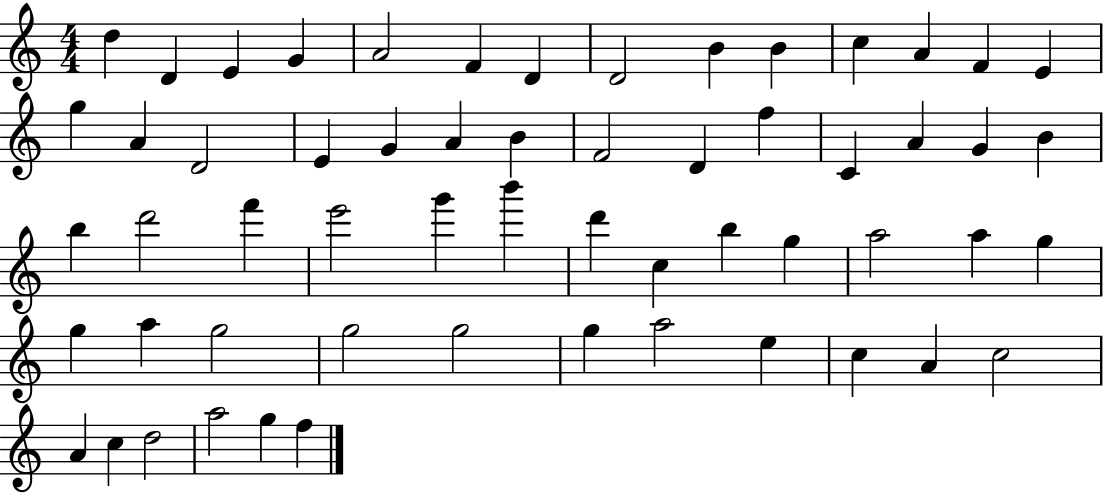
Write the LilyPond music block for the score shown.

{
  \clef treble
  \numericTimeSignature
  \time 4/4
  \key c \major
  d''4 d'4 e'4 g'4 | a'2 f'4 d'4 | d'2 b'4 b'4 | c''4 a'4 f'4 e'4 | \break g''4 a'4 d'2 | e'4 g'4 a'4 b'4 | f'2 d'4 f''4 | c'4 a'4 g'4 b'4 | \break b''4 d'''2 f'''4 | e'''2 g'''4 b'''4 | d'''4 c''4 b''4 g''4 | a''2 a''4 g''4 | \break g''4 a''4 g''2 | g''2 g''2 | g''4 a''2 e''4 | c''4 a'4 c''2 | \break a'4 c''4 d''2 | a''2 g''4 f''4 | \bar "|."
}